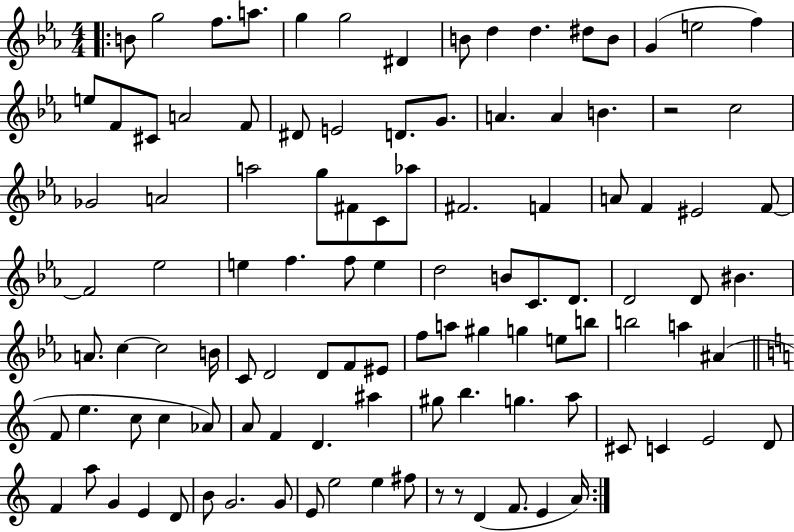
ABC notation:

X:1
T:
M:4/4
L:1/8
K:Eb
|: =B g4 f3/2 =a3/2 | g2 g4 ^D2 | =B d2 d3 ^d =B | (G2 =e4 f2) |
=e F ^C =A4 F | ^D =E4 =D3/2 G3/2 | =A3 =A2 =B3 | z4 c4 |
_G4 =A4 | =a4 g ^F C _a | ^F6 =F2 | =A F2 ^E4 F- |
F4 e4 | =e2 f3 f =e2 | d4 =B C3/2 D3/2 | D4 D ^B3 |
=A3/2 c2- c4 =B/2 | C D4 D F ^E | f =a ^g2 =g2 =e =b | =b4 =a2 (^A2 ||
K:Am
F e3 c c2 _A) | A F2 D3 ^a2 | ^g b3 =g3 a | ^C =C2 E4 D |
F2 a G2 E2 D | B G6 G | E e4 e2 ^f | z z (D2 F3/2 E2 A/2) :|